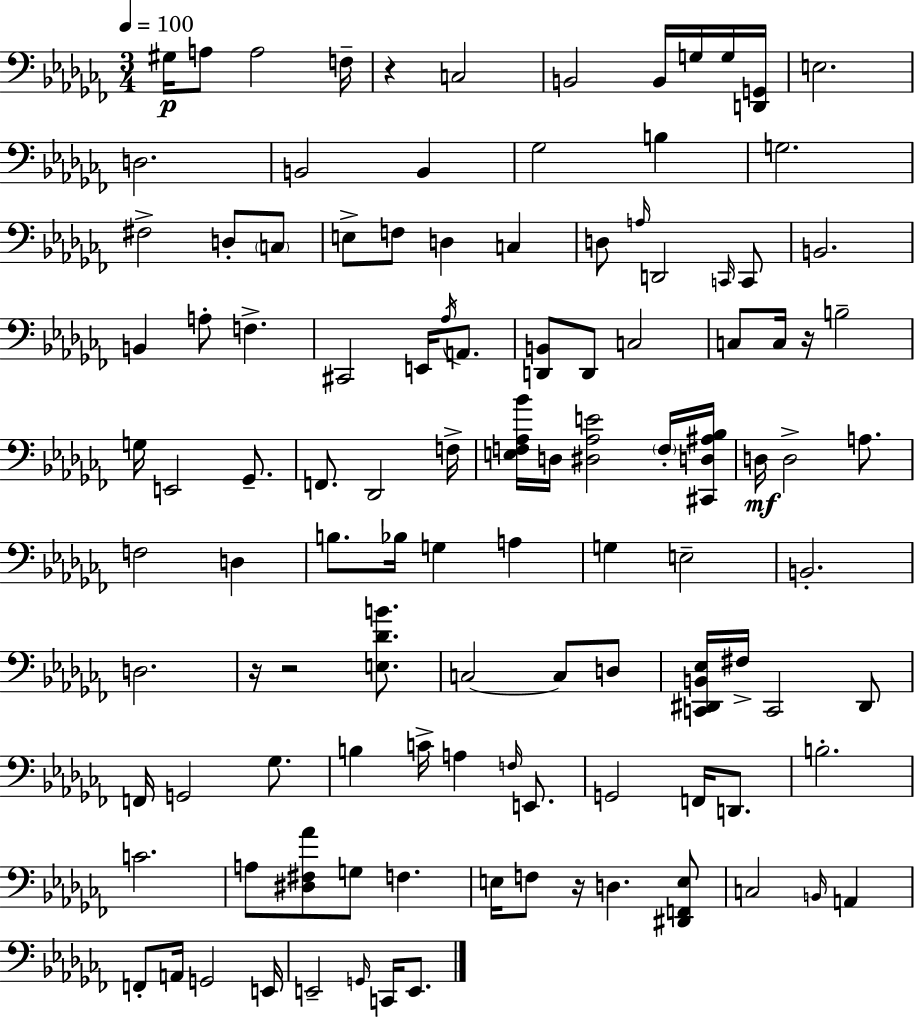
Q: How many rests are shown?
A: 5